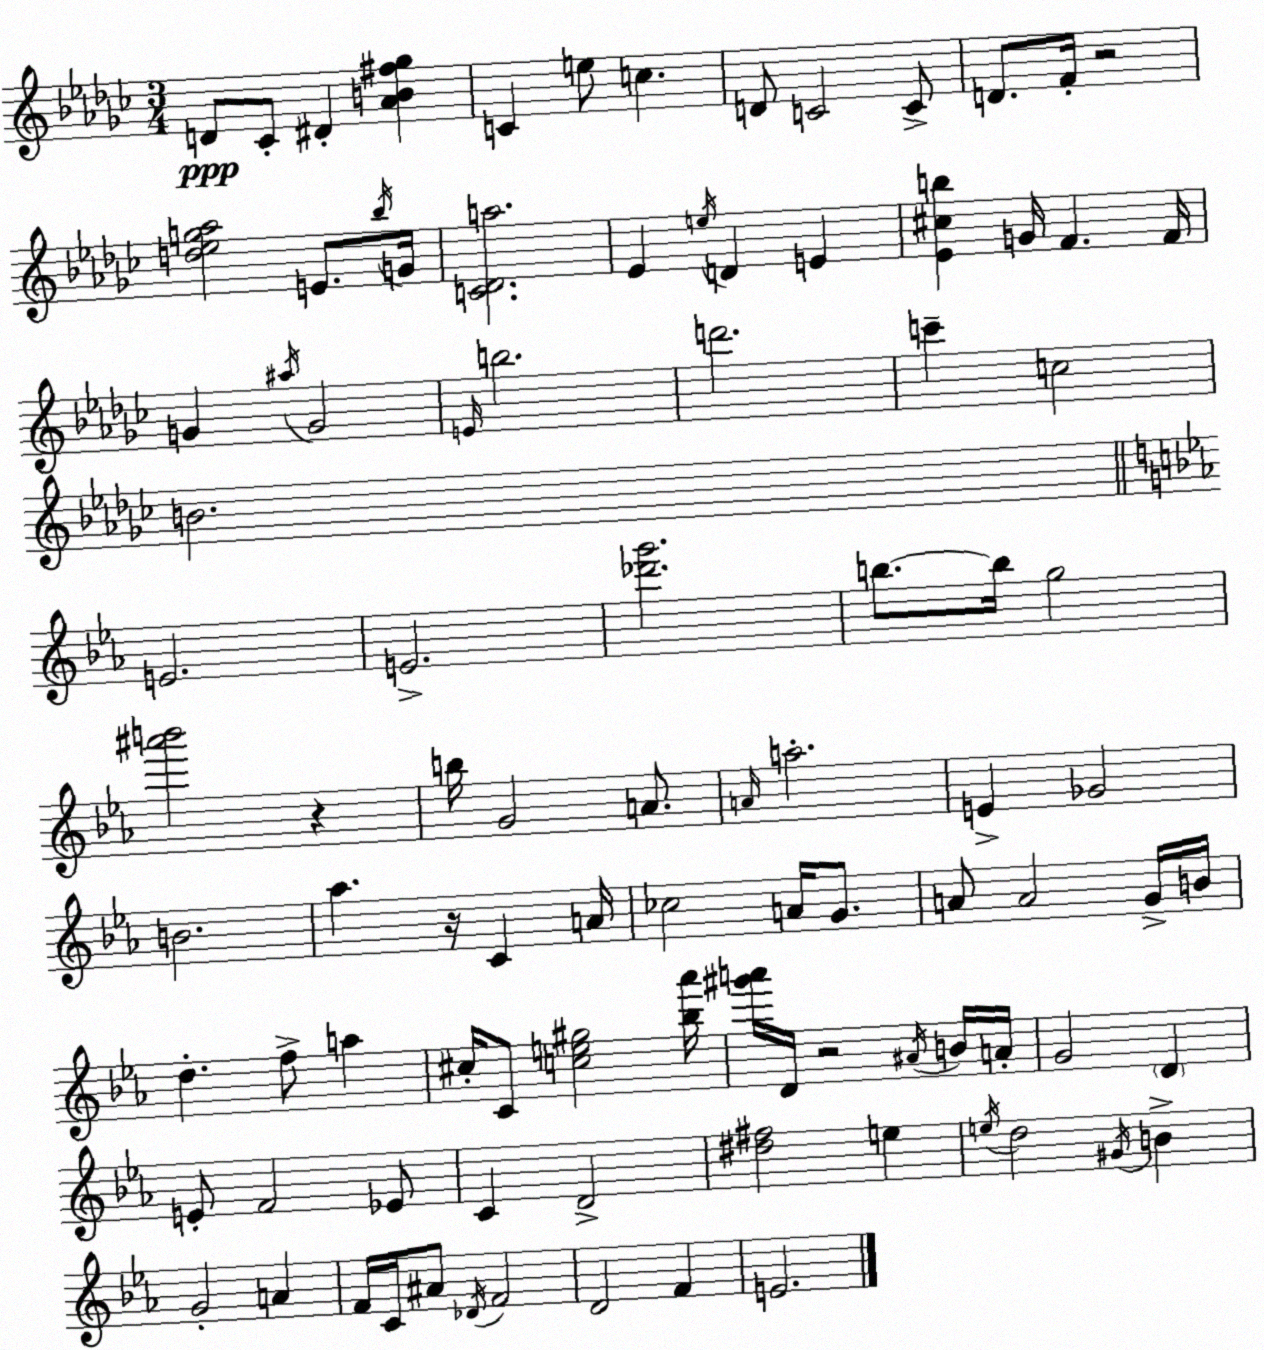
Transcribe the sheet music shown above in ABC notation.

X:1
T:
M:3/4
L:1/8
K:Ebm
!ppp!=D .C .^D2 [A=B^fg]2 | =C2 =e =c3 | =D =C4 !accent!=C | =D3/2 .F/2 z4 |
[=de=ga]4 =E3/2 {/b/2} =G/2 | [=CD=a]6 | E2 {/=e/2} =D2 =E2 | [E^c=b]2 =G/2 F3 F/2 |
=G2 {/^a/2} =G4 | {=E/2} =b6 | =d'6 | !tenuto!=c'2 =c4 |
=B6 ||
K:Cm
=E6 | !accent!=E6 | [_d'g']6 | =b3/2- =b/2 g4 |
[^a'=b']4 z2 | =b/2 G4 =A3/2 | {=A/2} .=a6 | !accent!=E2 _G4 |
=B6 | a3 z/2 C2 =A/2 | _c4 =A/2 G3/2 | =A =A4 !accent!G/2 =B/2 |
.d3 !accent!f =a2 | .^c/2 =C [=c=e^g]4 [ba']/2 | [^g'=a']/2 D/2 z4 {/^A/2} =B/2 .=A/2 | G4 D2 |
.=E F4 _E | C2 !accent!D4 | [^d^f]4 =e2 | {/=e/2} d4 {/^G/2} !accent!=B2 |
.G4 =A2 | F/2 C/2 ^A {/_D/2} F4 | D4 F2 | =E6 |]